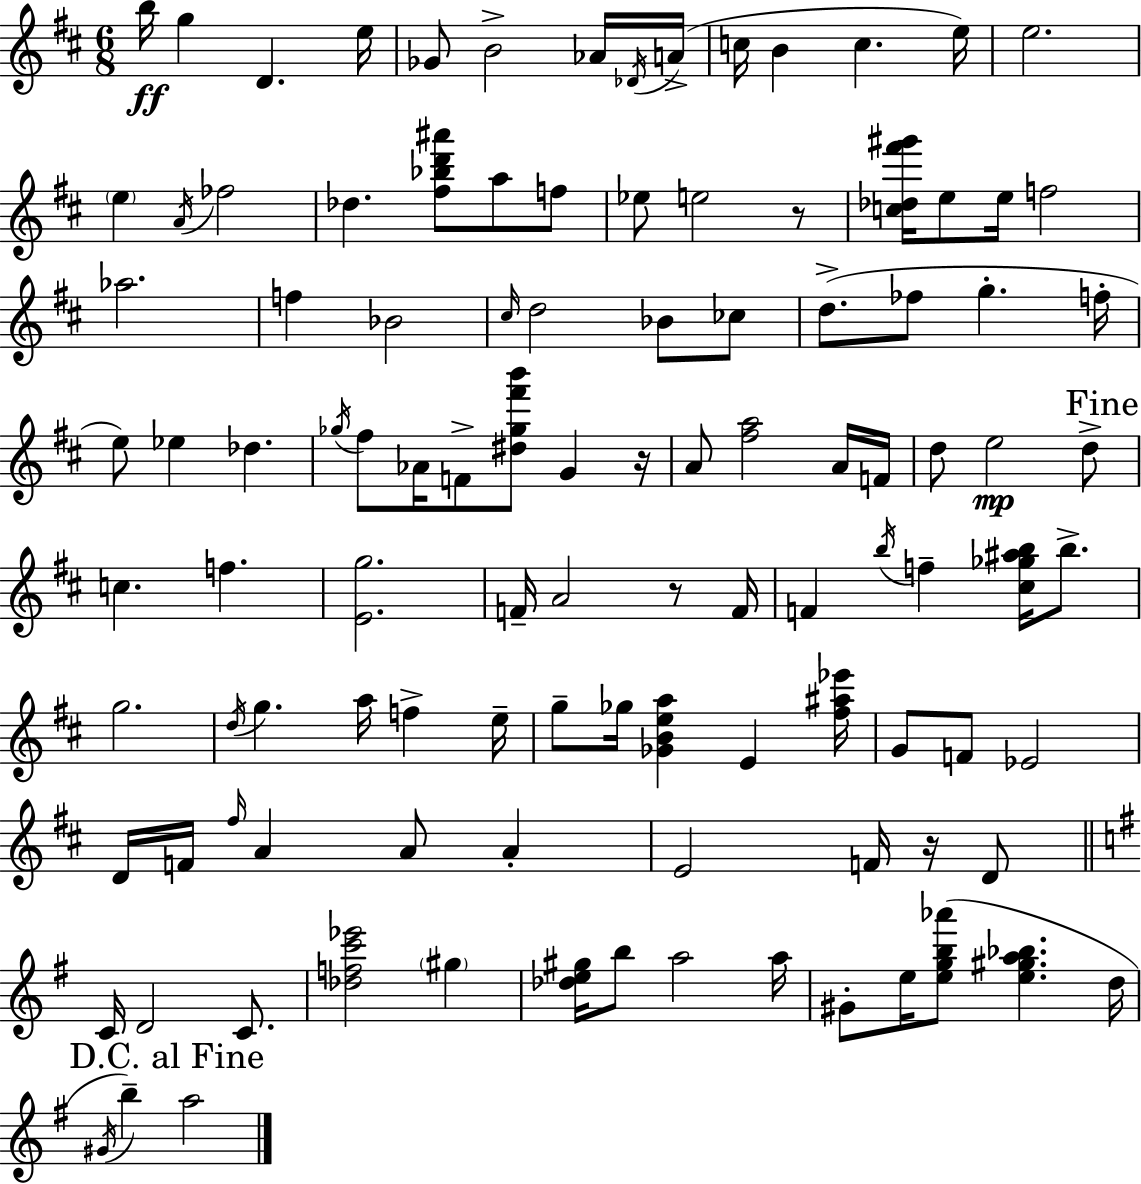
X:1
T:
M:6/8
L:1/8
K:D
!ff!b/2 g2 D3 e/2 | _G !accent!B4 _A/2 {/_D/2} (!accent!=A/2 | =c/2 B2 =c3 e/2) | e6 |
e2 {/A/2} _f4 | _d3 [f_b=d'^a'] =a =f | _e =e4 z | [=c_df'^g']/2 e e/2 =f4 |
_a6 | =f2 _B4 | {c/2} d4 _B _c | (!accent!d3/2 _f .g3 .=f/2 |
e) _e2 _d3 | {/_g/2} f _A/2 !accent!=F [^d_g^f'b'] =G2 z/2 | A [fa]4 A/2 =F/2 | d !mp!e4 !accent!d "^Fine"|
=c3 =f3 | [Eg]6 | !tenuto!=F/2 A4 z =F/2 | =F2 {/b/2} !tenuto!=f2 [c_g^ab]/2 !accent!b3/2 |
g6 | {/d/2} g3 a/2 !accent!=f2 !tenuto!e/2 | !tenuto!g _g/2 [_GBea]2 E2 [f^a_e']/2 | G =F _E4 |
D/2 =F/2 {^f/2} A2 A .A2 | E4 =F/2 z/2 D ||
K:Em
C/2 D4 C3/2 | [_d=fc'_e']4 ^g2 | [_de^g]/2 b a4 a/2 | .^G e/2 ([e=gb_a'] [e^g=a_b]3 d/2 |
{/^G/2} !tenuto!b2) a4 "^D.C. al Fine"|]